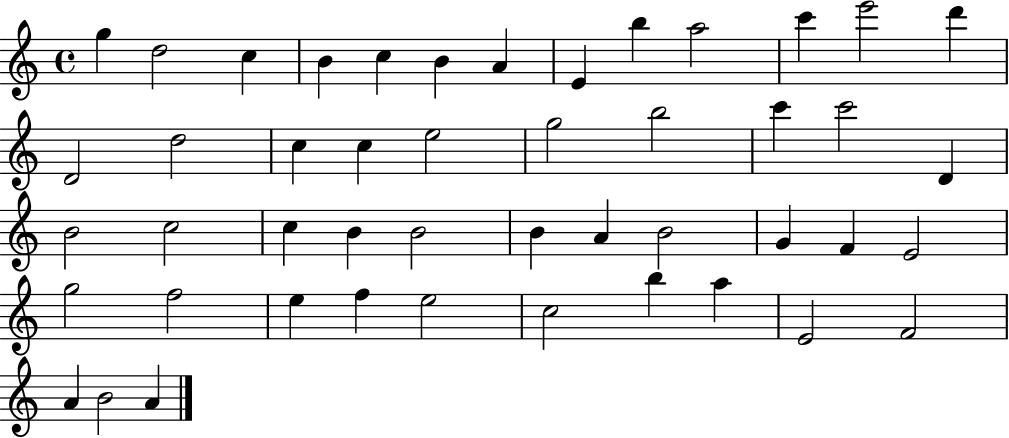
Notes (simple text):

G5/q D5/h C5/q B4/q C5/q B4/q A4/q E4/q B5/q A5/h C6/q E6/h D6/q D4/h D5/h C5/q C5/q E5/h G5/h B5/h C6/q C6/h D4/q B4/h C5/h C5/q B4/q B4/h B4/q A4/q B4/h G4/q F4/q E4/h G5/h F5/h E5/q F5/q E5/h C5/h B5/q A5/q E4/h F4/h A4/q B4/h A4/q